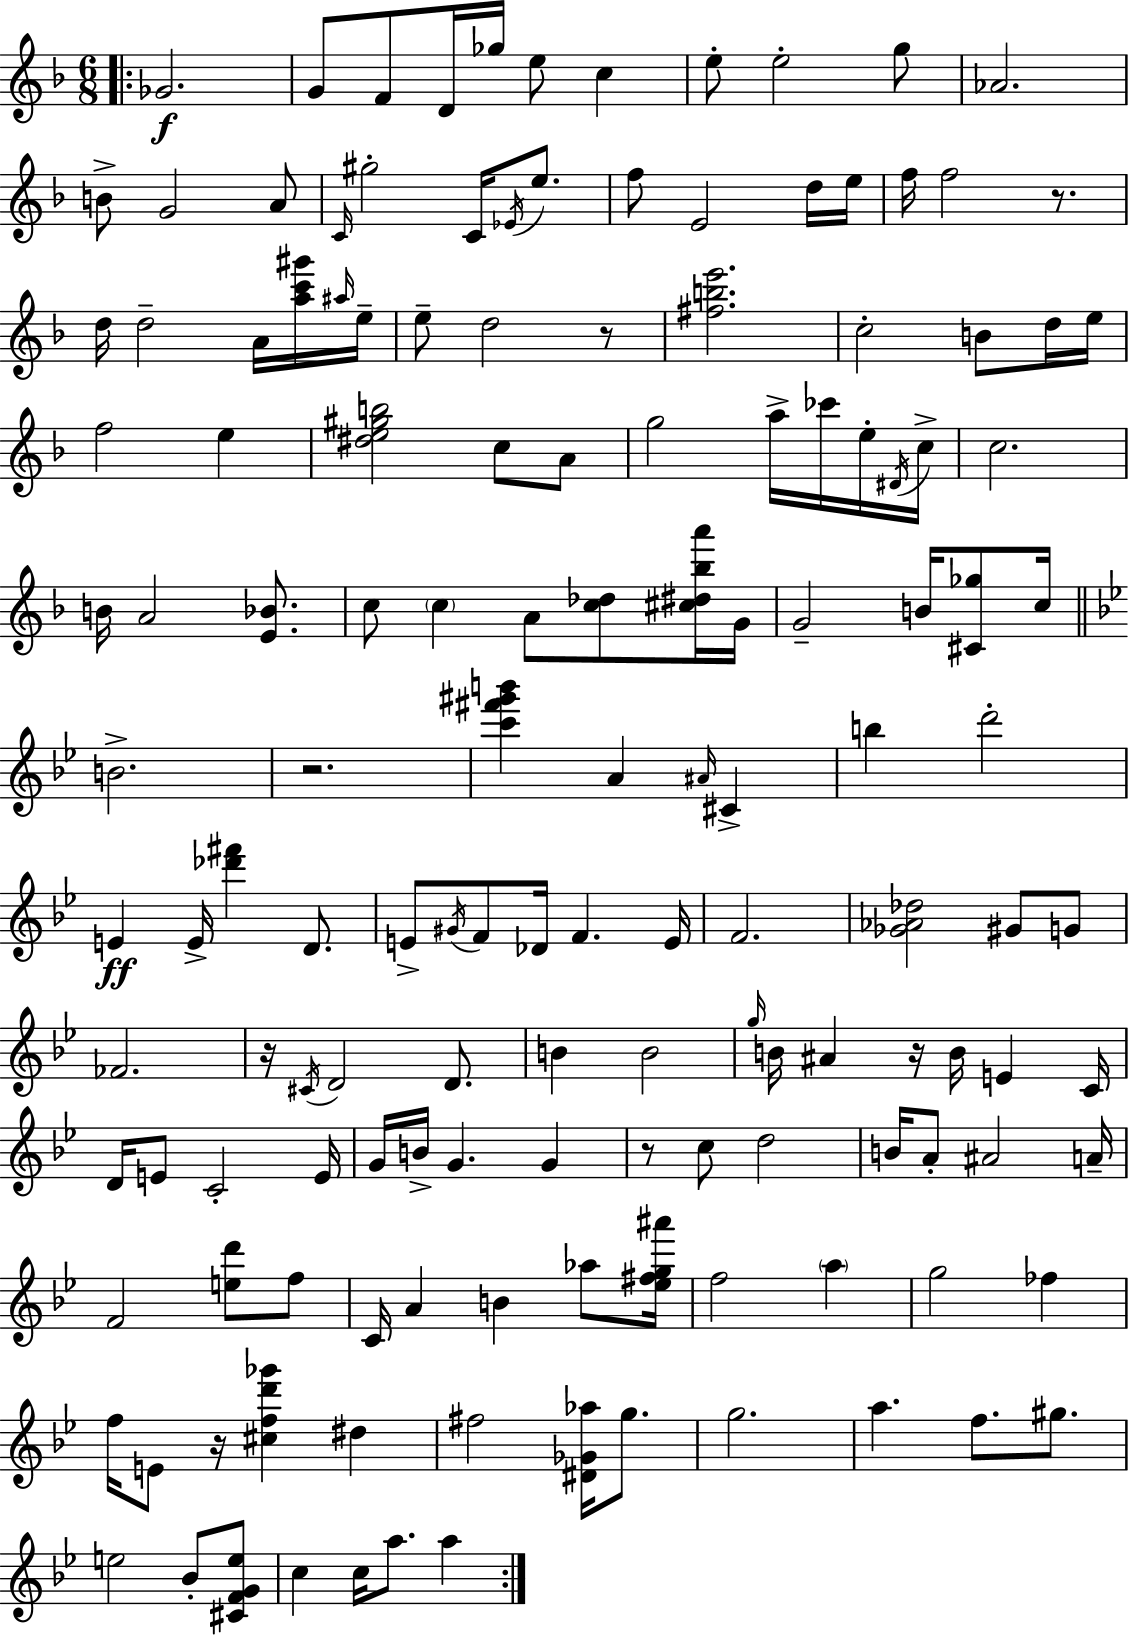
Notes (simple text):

Gb4/h. G4/e F4/e D4/s Gb5/s E5/e C5/q E5/e E5/h G5/e Ab4/h. B4/e G4/h A4/e {C4/s} G#5/h C4/s {Eb4/s} E5/e. F5/e E4/h D5/s E5/s F5/s F5/h R/e. D5/s D5/h A4/s [A5,C6,G#6]/s {A#5/s} E5/s E5/e D5/h R/e [F#5,B5,E6]/h. C5/h B4/e D5/s E5/s F5/h E5/q [D#5,E5,G#5,B5]/h C5/e A4/e G5/h A5/s Cb6/s E5/s {D#4/s} C5/s C5/h. B4/s A4/h [E4,Bb4]/e. C5/e C5/q A4/e [C5,Db5]/e [C#5,D#5,Bb5,A6]/s G4/s G4/h B4/s [C#4,Gb5]/e C5/s B4/h. R/h. [C6,F#6,G#6,B6]/q A4/q {A#4/s} C#4/q B5/q D6/h E4/q E4/s [Db6,F#6]/q D4/e. E4/e {G#4/s} F4/e Db4/s F4/q. E4/s F4/h. [Gb4,Ab4,Db5]/h G#4/e G4/e Fb4/h. R/s {C#4/s} D4/h D4/e. B4/q B4/h {G5/s} B4/s A#4/q R/s B4/s E4/q C4/s D4/s E4/e C4/h E4/s G4/s B4/s G4/q. G4/q R/e C5/e D5/h B4/s A4/e A#4/h A4/s F4/h [E5,D6]/e F5/e C4/s A4/q B4/q Ab5/e [Eb5,F#5,G5,A#6]/s F5/h A5/q G5/h Fb5/q F5/s E4/e R/s [C#5,F5,D6,Gb6]/q D#5/q F#5/h [D#4,Gb4,Ab5]/s G5/e. G5/h. A5/q. F5/e. G#5/e. E5/h Bb4/e [C#4,F4,G4,E5]/e C5/q C5/s A5/e. A5/q